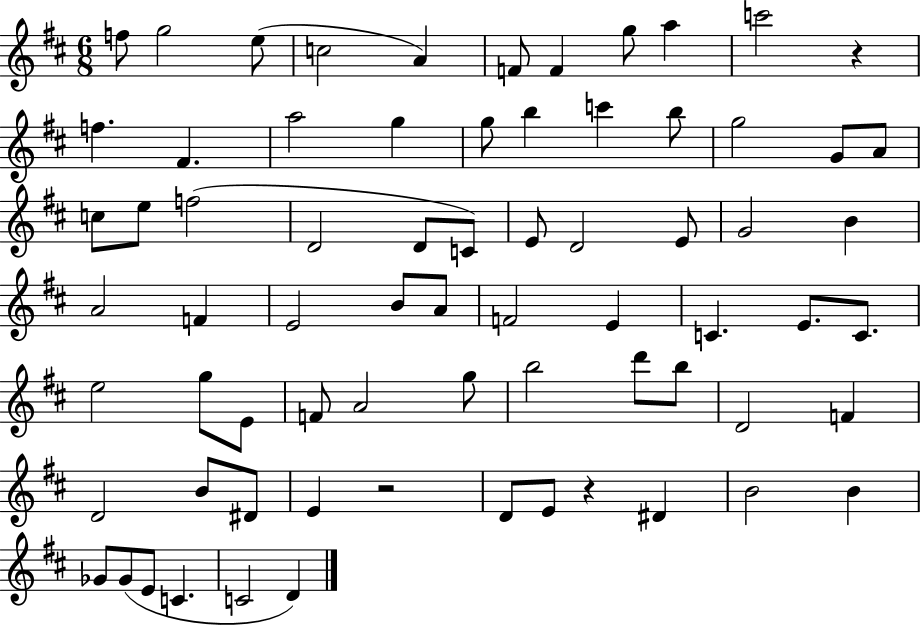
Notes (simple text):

F5/e G5/h E5/e C5/h A4/q F4/e F4/q G5/e A5/q C6/h R/q F5/q. F#4/q. A5/h G5/q G5/e B5/q C6/q B5/e G5/h G4/e A4/e C5/e E5/e F5/h D4/h D4/e C4/e E4/e D4/h E4/e G4/h B4/q A4/h F4/q E4/h B4/e A4/e F4/h E4/q C4/q. E4/e. C4/e. E5/h G5/e E4/e F4/e A4/h G5/e B5/h D6/e B5/e D4/h F4/q D4/h B4/e D#4/e E4/q R/h D4/e E4/e R/q D#4/q B4/h B4/q Gb4/e Gb4/e E4/e C4/q. C4/h D4/q